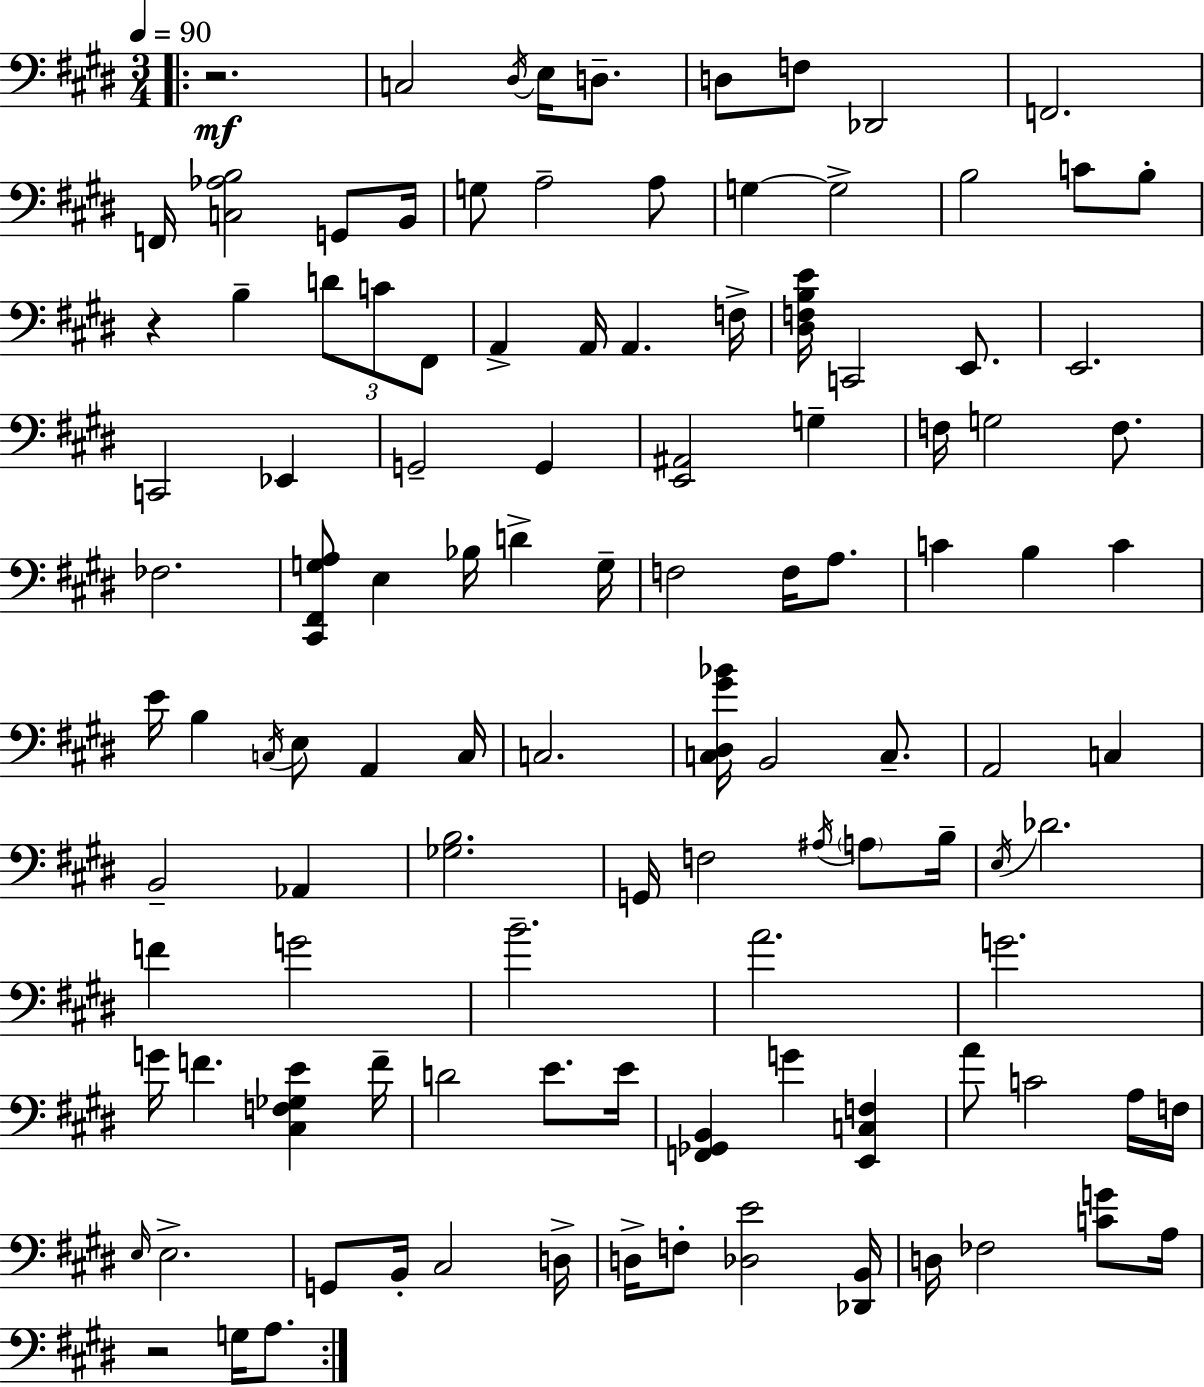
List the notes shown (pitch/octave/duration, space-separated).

R/h. C3/h {D#3/s} E3/s D3/e. D3/e F3/e Db2/h F2/h. F2/s [C3,Ab3,B3]/h G2/e B2/s G3/e A3/h A3/e G3/q G3/h B3/h C4/e B3/e R/q B3/q 3(D4/e C4/e F#2/e) A2/q A2/s A2/q. F3/s [D#3,F3,B3,E4]/s C2/h E2/e. E2/h. C2/h Eb2/q G2/h G2/q [E2,A#2]/h G3/q F3/s G3/h F3/e. Fb3/h. [C#2,F#2,G3,A3]/e E3/q Bb3/s D4/q G3/s F3/h F3/s A3/e. C4/q B3/q C4/q E4/s B3/q {C3/s} E3/e A2/q C3/s C3/h. [C3,D#3,G#4,Bb4]/s B2/h C3/e. A2/h C3/q B2/h Ab2/q [Gb3,B3]/h. G2/s F3/h {A#3/s} A3/e B3/s {E3/s} Db4/h. F4/q G4/h B4/h. A4/h. G4/h. G4/s F4/q. [C#3,F3,Gb3,E4]/q F4/s D4/h E4/e. E4/s [F2,Gb2,B2]/q G4/q [E2,C3,F3]/q A4/e C4/h A3/s F3/s {E3/s} E3/h. G2/e B2/s C#3/h D3/s D3/s F3/e [Db3,E4]/h [Db2,B2]/s D3/s Fb3/h [C4,G4]/e A3/s R/h G3/s A3/e.